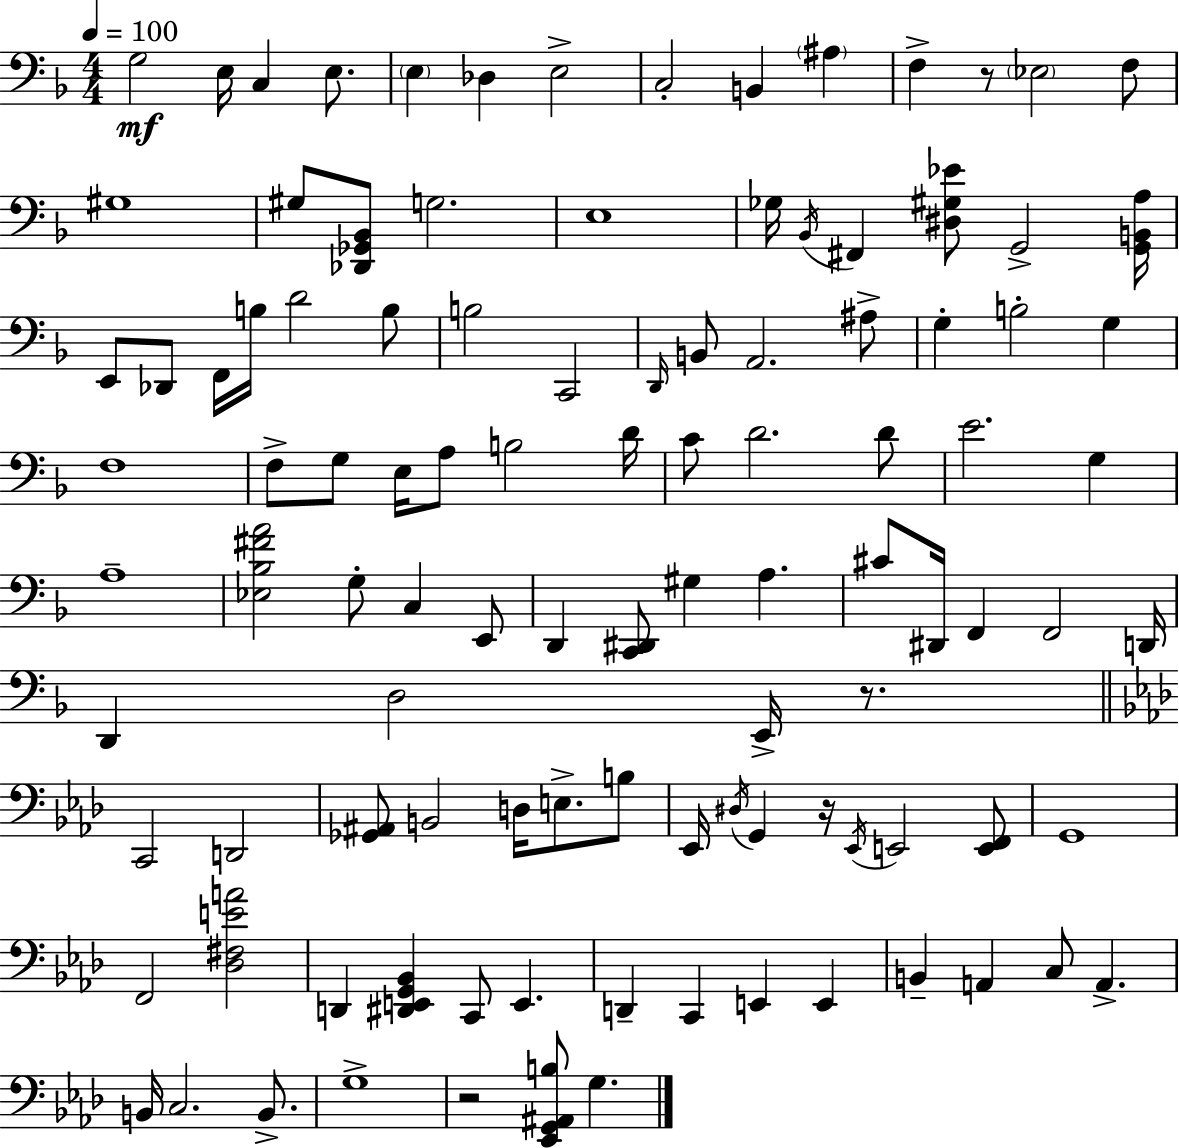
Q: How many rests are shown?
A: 4